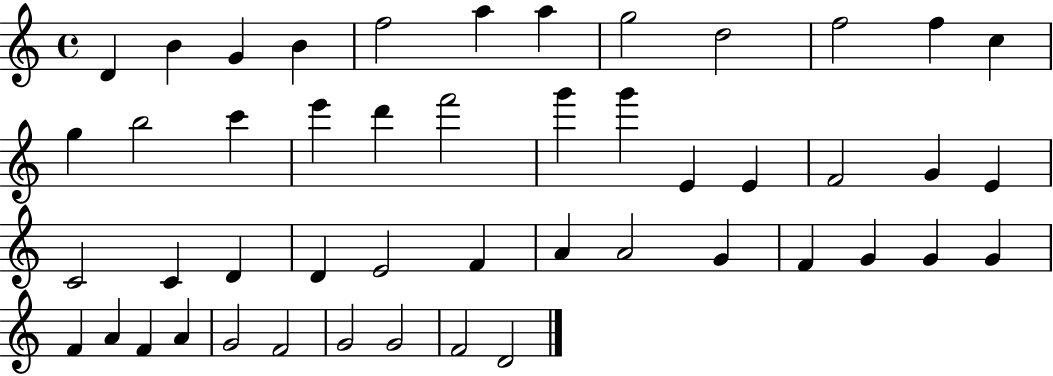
{
  \clef treble
  \time 4/4
  \defaultTimeSignature
  \key c \major
  d'4 b'4 g'4 b'4 | f''2 a''4 a''4 | g''2 d''2 | f''2 f''4 c''4 | \break g''4 b''2 c'''4 | e'''4 d'''4 f'''2 | g'''4 g'''4 e'4 e'4 | f'2 g'4 e'4 | \break c'2 c'4 d'4 | d'4 e'2 f'4 | a'4 a'2 g'4 | f'4 g'4 g'4 g'4 | \break f'4 a'4 f'4 a'4 | g'2 f'2 | g'2 g'2 | f'2 d'2 | \break \bar "|."
}